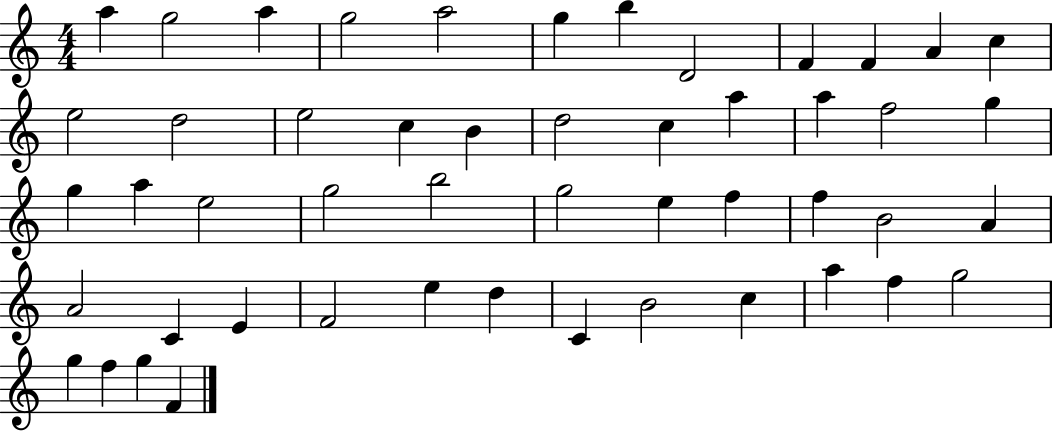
A5/q G5/h A5/q G5/h A5/h G5/q B5/q D4/h F4/q F4/q A4/q C5/q E5/h D5/h E5/h C5/q B4/q D5/h C5/q A5/q A5/q F5/h G5/q G5/q A5/q E5/h G5/h B5/h G5/h E5/q F5/q F5/q B4/h A4/q A4/h C4/q E4/q F4/h E5/q D5/q C4/q B4/h C5/q A5/q F5/q G5/h G5/q F5/q G5/q F4/q